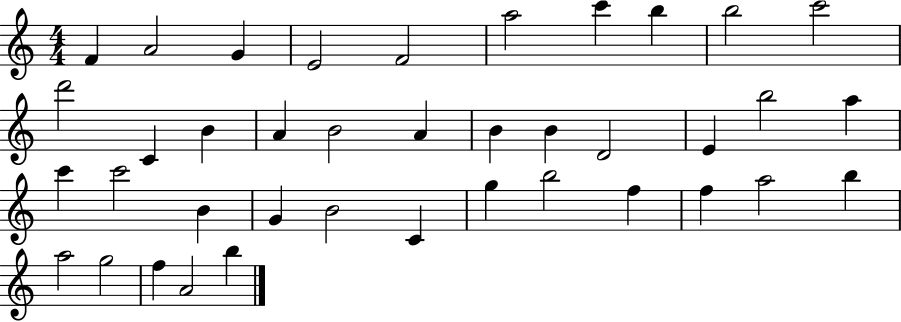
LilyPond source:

{
  \clef treble
  \numericTimeSignature
  \time 4/4
  \key c \major
  f'4 a'2 g'4 | e'2 f'2 | a''2 c'''4 b''4 | b''2 c'''2 | \break d'''2 c'4 b'4 | a'4 b'2 a'4 | b'4 b'4 d'2 | e'4 b''2 a''4 | \break c'''4 c'''2 b'4 | g'4 b'2 c'4 | g''4 b''2 f''4 | f''4 a''2 b''4 | \break a''2 g''2 | f''4 a'2 b''4 | \bar "|."
}